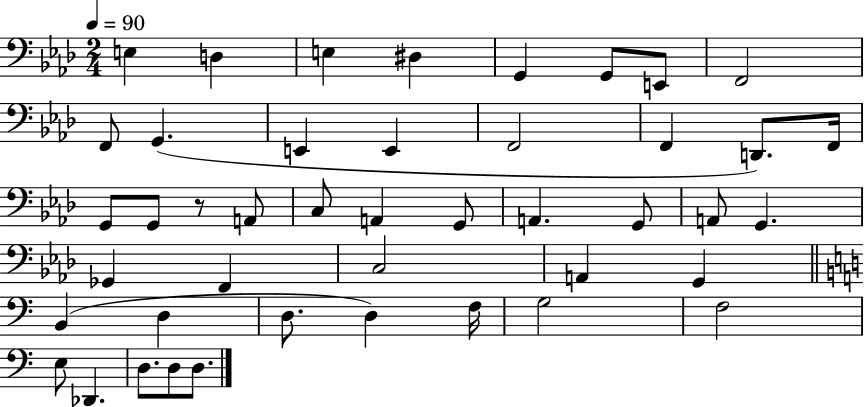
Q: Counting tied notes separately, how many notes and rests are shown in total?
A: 44